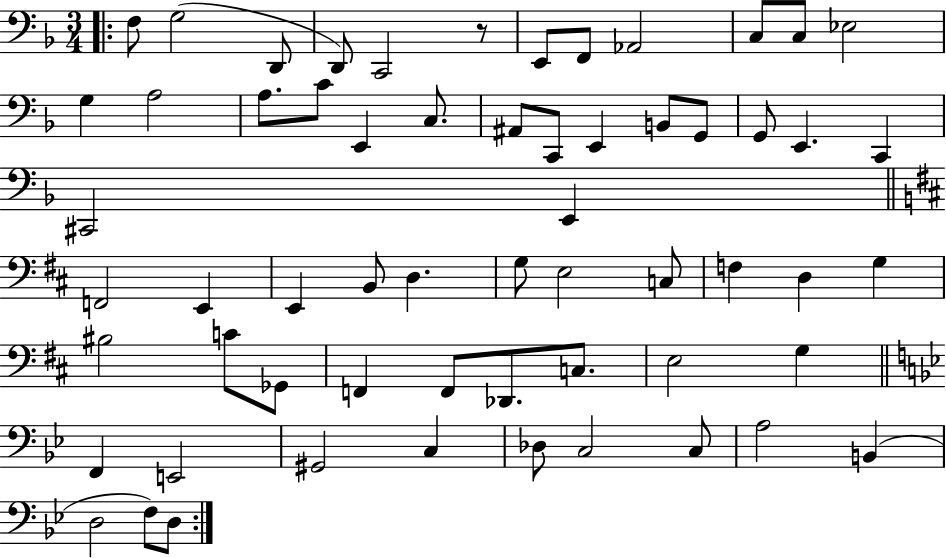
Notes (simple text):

F3/e G3/h D2/e D2/e C2/h R/e E2/e F2/e Ab2/h C3/e C3/e Eb3/h G3/q A3/h A3/e. C4/e E2/q C3/e. A#2/e C2/e E2/q B2/e G2/e G2/e E2/q. C2/q C#2/h E2/q F2/h E2/q E2/q B2/e D3/q. G3/e E3/h C3/e F3/q D3/q G3/q B#3/h C4/e Gb2/e F2/q F2/e Db2/e. C3/e. E3/h G3/q F2/q E2/h G#2/h C3/q Db3/e C3/h C3/e A3/h B2/q D3/h F3/e D3/e